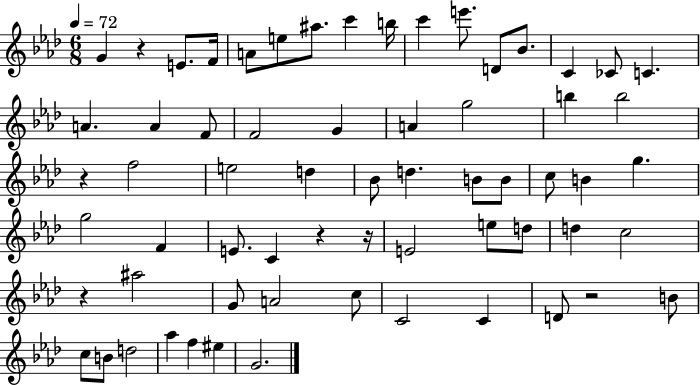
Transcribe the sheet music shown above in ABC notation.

X:1
T:
M:6/8
L:1/8
Q:1/4=72
K:Ab
G2 z2 =E3/2 F/2 | =A =e ^a3/2 c'2 =b/2 | c'2 =e'3/2 =D B3/2 | C2 _C =C3 |
=A3 =A2 F | F4 G2 | =A2 g4 | =b2 =b4 |
z2 f4 | =e4 =d2 | B =d3 =B =B | c =B2 g3 |
g4 F2 | =E3/2 C2 z2 z/2 | =E4 =e =d | =d2 c4 |
z2 ^a4 | G =A4 c | C4 C2 | =D z4 =B |
c =B =d4 | a2 f2 ^e2 | G6 |]